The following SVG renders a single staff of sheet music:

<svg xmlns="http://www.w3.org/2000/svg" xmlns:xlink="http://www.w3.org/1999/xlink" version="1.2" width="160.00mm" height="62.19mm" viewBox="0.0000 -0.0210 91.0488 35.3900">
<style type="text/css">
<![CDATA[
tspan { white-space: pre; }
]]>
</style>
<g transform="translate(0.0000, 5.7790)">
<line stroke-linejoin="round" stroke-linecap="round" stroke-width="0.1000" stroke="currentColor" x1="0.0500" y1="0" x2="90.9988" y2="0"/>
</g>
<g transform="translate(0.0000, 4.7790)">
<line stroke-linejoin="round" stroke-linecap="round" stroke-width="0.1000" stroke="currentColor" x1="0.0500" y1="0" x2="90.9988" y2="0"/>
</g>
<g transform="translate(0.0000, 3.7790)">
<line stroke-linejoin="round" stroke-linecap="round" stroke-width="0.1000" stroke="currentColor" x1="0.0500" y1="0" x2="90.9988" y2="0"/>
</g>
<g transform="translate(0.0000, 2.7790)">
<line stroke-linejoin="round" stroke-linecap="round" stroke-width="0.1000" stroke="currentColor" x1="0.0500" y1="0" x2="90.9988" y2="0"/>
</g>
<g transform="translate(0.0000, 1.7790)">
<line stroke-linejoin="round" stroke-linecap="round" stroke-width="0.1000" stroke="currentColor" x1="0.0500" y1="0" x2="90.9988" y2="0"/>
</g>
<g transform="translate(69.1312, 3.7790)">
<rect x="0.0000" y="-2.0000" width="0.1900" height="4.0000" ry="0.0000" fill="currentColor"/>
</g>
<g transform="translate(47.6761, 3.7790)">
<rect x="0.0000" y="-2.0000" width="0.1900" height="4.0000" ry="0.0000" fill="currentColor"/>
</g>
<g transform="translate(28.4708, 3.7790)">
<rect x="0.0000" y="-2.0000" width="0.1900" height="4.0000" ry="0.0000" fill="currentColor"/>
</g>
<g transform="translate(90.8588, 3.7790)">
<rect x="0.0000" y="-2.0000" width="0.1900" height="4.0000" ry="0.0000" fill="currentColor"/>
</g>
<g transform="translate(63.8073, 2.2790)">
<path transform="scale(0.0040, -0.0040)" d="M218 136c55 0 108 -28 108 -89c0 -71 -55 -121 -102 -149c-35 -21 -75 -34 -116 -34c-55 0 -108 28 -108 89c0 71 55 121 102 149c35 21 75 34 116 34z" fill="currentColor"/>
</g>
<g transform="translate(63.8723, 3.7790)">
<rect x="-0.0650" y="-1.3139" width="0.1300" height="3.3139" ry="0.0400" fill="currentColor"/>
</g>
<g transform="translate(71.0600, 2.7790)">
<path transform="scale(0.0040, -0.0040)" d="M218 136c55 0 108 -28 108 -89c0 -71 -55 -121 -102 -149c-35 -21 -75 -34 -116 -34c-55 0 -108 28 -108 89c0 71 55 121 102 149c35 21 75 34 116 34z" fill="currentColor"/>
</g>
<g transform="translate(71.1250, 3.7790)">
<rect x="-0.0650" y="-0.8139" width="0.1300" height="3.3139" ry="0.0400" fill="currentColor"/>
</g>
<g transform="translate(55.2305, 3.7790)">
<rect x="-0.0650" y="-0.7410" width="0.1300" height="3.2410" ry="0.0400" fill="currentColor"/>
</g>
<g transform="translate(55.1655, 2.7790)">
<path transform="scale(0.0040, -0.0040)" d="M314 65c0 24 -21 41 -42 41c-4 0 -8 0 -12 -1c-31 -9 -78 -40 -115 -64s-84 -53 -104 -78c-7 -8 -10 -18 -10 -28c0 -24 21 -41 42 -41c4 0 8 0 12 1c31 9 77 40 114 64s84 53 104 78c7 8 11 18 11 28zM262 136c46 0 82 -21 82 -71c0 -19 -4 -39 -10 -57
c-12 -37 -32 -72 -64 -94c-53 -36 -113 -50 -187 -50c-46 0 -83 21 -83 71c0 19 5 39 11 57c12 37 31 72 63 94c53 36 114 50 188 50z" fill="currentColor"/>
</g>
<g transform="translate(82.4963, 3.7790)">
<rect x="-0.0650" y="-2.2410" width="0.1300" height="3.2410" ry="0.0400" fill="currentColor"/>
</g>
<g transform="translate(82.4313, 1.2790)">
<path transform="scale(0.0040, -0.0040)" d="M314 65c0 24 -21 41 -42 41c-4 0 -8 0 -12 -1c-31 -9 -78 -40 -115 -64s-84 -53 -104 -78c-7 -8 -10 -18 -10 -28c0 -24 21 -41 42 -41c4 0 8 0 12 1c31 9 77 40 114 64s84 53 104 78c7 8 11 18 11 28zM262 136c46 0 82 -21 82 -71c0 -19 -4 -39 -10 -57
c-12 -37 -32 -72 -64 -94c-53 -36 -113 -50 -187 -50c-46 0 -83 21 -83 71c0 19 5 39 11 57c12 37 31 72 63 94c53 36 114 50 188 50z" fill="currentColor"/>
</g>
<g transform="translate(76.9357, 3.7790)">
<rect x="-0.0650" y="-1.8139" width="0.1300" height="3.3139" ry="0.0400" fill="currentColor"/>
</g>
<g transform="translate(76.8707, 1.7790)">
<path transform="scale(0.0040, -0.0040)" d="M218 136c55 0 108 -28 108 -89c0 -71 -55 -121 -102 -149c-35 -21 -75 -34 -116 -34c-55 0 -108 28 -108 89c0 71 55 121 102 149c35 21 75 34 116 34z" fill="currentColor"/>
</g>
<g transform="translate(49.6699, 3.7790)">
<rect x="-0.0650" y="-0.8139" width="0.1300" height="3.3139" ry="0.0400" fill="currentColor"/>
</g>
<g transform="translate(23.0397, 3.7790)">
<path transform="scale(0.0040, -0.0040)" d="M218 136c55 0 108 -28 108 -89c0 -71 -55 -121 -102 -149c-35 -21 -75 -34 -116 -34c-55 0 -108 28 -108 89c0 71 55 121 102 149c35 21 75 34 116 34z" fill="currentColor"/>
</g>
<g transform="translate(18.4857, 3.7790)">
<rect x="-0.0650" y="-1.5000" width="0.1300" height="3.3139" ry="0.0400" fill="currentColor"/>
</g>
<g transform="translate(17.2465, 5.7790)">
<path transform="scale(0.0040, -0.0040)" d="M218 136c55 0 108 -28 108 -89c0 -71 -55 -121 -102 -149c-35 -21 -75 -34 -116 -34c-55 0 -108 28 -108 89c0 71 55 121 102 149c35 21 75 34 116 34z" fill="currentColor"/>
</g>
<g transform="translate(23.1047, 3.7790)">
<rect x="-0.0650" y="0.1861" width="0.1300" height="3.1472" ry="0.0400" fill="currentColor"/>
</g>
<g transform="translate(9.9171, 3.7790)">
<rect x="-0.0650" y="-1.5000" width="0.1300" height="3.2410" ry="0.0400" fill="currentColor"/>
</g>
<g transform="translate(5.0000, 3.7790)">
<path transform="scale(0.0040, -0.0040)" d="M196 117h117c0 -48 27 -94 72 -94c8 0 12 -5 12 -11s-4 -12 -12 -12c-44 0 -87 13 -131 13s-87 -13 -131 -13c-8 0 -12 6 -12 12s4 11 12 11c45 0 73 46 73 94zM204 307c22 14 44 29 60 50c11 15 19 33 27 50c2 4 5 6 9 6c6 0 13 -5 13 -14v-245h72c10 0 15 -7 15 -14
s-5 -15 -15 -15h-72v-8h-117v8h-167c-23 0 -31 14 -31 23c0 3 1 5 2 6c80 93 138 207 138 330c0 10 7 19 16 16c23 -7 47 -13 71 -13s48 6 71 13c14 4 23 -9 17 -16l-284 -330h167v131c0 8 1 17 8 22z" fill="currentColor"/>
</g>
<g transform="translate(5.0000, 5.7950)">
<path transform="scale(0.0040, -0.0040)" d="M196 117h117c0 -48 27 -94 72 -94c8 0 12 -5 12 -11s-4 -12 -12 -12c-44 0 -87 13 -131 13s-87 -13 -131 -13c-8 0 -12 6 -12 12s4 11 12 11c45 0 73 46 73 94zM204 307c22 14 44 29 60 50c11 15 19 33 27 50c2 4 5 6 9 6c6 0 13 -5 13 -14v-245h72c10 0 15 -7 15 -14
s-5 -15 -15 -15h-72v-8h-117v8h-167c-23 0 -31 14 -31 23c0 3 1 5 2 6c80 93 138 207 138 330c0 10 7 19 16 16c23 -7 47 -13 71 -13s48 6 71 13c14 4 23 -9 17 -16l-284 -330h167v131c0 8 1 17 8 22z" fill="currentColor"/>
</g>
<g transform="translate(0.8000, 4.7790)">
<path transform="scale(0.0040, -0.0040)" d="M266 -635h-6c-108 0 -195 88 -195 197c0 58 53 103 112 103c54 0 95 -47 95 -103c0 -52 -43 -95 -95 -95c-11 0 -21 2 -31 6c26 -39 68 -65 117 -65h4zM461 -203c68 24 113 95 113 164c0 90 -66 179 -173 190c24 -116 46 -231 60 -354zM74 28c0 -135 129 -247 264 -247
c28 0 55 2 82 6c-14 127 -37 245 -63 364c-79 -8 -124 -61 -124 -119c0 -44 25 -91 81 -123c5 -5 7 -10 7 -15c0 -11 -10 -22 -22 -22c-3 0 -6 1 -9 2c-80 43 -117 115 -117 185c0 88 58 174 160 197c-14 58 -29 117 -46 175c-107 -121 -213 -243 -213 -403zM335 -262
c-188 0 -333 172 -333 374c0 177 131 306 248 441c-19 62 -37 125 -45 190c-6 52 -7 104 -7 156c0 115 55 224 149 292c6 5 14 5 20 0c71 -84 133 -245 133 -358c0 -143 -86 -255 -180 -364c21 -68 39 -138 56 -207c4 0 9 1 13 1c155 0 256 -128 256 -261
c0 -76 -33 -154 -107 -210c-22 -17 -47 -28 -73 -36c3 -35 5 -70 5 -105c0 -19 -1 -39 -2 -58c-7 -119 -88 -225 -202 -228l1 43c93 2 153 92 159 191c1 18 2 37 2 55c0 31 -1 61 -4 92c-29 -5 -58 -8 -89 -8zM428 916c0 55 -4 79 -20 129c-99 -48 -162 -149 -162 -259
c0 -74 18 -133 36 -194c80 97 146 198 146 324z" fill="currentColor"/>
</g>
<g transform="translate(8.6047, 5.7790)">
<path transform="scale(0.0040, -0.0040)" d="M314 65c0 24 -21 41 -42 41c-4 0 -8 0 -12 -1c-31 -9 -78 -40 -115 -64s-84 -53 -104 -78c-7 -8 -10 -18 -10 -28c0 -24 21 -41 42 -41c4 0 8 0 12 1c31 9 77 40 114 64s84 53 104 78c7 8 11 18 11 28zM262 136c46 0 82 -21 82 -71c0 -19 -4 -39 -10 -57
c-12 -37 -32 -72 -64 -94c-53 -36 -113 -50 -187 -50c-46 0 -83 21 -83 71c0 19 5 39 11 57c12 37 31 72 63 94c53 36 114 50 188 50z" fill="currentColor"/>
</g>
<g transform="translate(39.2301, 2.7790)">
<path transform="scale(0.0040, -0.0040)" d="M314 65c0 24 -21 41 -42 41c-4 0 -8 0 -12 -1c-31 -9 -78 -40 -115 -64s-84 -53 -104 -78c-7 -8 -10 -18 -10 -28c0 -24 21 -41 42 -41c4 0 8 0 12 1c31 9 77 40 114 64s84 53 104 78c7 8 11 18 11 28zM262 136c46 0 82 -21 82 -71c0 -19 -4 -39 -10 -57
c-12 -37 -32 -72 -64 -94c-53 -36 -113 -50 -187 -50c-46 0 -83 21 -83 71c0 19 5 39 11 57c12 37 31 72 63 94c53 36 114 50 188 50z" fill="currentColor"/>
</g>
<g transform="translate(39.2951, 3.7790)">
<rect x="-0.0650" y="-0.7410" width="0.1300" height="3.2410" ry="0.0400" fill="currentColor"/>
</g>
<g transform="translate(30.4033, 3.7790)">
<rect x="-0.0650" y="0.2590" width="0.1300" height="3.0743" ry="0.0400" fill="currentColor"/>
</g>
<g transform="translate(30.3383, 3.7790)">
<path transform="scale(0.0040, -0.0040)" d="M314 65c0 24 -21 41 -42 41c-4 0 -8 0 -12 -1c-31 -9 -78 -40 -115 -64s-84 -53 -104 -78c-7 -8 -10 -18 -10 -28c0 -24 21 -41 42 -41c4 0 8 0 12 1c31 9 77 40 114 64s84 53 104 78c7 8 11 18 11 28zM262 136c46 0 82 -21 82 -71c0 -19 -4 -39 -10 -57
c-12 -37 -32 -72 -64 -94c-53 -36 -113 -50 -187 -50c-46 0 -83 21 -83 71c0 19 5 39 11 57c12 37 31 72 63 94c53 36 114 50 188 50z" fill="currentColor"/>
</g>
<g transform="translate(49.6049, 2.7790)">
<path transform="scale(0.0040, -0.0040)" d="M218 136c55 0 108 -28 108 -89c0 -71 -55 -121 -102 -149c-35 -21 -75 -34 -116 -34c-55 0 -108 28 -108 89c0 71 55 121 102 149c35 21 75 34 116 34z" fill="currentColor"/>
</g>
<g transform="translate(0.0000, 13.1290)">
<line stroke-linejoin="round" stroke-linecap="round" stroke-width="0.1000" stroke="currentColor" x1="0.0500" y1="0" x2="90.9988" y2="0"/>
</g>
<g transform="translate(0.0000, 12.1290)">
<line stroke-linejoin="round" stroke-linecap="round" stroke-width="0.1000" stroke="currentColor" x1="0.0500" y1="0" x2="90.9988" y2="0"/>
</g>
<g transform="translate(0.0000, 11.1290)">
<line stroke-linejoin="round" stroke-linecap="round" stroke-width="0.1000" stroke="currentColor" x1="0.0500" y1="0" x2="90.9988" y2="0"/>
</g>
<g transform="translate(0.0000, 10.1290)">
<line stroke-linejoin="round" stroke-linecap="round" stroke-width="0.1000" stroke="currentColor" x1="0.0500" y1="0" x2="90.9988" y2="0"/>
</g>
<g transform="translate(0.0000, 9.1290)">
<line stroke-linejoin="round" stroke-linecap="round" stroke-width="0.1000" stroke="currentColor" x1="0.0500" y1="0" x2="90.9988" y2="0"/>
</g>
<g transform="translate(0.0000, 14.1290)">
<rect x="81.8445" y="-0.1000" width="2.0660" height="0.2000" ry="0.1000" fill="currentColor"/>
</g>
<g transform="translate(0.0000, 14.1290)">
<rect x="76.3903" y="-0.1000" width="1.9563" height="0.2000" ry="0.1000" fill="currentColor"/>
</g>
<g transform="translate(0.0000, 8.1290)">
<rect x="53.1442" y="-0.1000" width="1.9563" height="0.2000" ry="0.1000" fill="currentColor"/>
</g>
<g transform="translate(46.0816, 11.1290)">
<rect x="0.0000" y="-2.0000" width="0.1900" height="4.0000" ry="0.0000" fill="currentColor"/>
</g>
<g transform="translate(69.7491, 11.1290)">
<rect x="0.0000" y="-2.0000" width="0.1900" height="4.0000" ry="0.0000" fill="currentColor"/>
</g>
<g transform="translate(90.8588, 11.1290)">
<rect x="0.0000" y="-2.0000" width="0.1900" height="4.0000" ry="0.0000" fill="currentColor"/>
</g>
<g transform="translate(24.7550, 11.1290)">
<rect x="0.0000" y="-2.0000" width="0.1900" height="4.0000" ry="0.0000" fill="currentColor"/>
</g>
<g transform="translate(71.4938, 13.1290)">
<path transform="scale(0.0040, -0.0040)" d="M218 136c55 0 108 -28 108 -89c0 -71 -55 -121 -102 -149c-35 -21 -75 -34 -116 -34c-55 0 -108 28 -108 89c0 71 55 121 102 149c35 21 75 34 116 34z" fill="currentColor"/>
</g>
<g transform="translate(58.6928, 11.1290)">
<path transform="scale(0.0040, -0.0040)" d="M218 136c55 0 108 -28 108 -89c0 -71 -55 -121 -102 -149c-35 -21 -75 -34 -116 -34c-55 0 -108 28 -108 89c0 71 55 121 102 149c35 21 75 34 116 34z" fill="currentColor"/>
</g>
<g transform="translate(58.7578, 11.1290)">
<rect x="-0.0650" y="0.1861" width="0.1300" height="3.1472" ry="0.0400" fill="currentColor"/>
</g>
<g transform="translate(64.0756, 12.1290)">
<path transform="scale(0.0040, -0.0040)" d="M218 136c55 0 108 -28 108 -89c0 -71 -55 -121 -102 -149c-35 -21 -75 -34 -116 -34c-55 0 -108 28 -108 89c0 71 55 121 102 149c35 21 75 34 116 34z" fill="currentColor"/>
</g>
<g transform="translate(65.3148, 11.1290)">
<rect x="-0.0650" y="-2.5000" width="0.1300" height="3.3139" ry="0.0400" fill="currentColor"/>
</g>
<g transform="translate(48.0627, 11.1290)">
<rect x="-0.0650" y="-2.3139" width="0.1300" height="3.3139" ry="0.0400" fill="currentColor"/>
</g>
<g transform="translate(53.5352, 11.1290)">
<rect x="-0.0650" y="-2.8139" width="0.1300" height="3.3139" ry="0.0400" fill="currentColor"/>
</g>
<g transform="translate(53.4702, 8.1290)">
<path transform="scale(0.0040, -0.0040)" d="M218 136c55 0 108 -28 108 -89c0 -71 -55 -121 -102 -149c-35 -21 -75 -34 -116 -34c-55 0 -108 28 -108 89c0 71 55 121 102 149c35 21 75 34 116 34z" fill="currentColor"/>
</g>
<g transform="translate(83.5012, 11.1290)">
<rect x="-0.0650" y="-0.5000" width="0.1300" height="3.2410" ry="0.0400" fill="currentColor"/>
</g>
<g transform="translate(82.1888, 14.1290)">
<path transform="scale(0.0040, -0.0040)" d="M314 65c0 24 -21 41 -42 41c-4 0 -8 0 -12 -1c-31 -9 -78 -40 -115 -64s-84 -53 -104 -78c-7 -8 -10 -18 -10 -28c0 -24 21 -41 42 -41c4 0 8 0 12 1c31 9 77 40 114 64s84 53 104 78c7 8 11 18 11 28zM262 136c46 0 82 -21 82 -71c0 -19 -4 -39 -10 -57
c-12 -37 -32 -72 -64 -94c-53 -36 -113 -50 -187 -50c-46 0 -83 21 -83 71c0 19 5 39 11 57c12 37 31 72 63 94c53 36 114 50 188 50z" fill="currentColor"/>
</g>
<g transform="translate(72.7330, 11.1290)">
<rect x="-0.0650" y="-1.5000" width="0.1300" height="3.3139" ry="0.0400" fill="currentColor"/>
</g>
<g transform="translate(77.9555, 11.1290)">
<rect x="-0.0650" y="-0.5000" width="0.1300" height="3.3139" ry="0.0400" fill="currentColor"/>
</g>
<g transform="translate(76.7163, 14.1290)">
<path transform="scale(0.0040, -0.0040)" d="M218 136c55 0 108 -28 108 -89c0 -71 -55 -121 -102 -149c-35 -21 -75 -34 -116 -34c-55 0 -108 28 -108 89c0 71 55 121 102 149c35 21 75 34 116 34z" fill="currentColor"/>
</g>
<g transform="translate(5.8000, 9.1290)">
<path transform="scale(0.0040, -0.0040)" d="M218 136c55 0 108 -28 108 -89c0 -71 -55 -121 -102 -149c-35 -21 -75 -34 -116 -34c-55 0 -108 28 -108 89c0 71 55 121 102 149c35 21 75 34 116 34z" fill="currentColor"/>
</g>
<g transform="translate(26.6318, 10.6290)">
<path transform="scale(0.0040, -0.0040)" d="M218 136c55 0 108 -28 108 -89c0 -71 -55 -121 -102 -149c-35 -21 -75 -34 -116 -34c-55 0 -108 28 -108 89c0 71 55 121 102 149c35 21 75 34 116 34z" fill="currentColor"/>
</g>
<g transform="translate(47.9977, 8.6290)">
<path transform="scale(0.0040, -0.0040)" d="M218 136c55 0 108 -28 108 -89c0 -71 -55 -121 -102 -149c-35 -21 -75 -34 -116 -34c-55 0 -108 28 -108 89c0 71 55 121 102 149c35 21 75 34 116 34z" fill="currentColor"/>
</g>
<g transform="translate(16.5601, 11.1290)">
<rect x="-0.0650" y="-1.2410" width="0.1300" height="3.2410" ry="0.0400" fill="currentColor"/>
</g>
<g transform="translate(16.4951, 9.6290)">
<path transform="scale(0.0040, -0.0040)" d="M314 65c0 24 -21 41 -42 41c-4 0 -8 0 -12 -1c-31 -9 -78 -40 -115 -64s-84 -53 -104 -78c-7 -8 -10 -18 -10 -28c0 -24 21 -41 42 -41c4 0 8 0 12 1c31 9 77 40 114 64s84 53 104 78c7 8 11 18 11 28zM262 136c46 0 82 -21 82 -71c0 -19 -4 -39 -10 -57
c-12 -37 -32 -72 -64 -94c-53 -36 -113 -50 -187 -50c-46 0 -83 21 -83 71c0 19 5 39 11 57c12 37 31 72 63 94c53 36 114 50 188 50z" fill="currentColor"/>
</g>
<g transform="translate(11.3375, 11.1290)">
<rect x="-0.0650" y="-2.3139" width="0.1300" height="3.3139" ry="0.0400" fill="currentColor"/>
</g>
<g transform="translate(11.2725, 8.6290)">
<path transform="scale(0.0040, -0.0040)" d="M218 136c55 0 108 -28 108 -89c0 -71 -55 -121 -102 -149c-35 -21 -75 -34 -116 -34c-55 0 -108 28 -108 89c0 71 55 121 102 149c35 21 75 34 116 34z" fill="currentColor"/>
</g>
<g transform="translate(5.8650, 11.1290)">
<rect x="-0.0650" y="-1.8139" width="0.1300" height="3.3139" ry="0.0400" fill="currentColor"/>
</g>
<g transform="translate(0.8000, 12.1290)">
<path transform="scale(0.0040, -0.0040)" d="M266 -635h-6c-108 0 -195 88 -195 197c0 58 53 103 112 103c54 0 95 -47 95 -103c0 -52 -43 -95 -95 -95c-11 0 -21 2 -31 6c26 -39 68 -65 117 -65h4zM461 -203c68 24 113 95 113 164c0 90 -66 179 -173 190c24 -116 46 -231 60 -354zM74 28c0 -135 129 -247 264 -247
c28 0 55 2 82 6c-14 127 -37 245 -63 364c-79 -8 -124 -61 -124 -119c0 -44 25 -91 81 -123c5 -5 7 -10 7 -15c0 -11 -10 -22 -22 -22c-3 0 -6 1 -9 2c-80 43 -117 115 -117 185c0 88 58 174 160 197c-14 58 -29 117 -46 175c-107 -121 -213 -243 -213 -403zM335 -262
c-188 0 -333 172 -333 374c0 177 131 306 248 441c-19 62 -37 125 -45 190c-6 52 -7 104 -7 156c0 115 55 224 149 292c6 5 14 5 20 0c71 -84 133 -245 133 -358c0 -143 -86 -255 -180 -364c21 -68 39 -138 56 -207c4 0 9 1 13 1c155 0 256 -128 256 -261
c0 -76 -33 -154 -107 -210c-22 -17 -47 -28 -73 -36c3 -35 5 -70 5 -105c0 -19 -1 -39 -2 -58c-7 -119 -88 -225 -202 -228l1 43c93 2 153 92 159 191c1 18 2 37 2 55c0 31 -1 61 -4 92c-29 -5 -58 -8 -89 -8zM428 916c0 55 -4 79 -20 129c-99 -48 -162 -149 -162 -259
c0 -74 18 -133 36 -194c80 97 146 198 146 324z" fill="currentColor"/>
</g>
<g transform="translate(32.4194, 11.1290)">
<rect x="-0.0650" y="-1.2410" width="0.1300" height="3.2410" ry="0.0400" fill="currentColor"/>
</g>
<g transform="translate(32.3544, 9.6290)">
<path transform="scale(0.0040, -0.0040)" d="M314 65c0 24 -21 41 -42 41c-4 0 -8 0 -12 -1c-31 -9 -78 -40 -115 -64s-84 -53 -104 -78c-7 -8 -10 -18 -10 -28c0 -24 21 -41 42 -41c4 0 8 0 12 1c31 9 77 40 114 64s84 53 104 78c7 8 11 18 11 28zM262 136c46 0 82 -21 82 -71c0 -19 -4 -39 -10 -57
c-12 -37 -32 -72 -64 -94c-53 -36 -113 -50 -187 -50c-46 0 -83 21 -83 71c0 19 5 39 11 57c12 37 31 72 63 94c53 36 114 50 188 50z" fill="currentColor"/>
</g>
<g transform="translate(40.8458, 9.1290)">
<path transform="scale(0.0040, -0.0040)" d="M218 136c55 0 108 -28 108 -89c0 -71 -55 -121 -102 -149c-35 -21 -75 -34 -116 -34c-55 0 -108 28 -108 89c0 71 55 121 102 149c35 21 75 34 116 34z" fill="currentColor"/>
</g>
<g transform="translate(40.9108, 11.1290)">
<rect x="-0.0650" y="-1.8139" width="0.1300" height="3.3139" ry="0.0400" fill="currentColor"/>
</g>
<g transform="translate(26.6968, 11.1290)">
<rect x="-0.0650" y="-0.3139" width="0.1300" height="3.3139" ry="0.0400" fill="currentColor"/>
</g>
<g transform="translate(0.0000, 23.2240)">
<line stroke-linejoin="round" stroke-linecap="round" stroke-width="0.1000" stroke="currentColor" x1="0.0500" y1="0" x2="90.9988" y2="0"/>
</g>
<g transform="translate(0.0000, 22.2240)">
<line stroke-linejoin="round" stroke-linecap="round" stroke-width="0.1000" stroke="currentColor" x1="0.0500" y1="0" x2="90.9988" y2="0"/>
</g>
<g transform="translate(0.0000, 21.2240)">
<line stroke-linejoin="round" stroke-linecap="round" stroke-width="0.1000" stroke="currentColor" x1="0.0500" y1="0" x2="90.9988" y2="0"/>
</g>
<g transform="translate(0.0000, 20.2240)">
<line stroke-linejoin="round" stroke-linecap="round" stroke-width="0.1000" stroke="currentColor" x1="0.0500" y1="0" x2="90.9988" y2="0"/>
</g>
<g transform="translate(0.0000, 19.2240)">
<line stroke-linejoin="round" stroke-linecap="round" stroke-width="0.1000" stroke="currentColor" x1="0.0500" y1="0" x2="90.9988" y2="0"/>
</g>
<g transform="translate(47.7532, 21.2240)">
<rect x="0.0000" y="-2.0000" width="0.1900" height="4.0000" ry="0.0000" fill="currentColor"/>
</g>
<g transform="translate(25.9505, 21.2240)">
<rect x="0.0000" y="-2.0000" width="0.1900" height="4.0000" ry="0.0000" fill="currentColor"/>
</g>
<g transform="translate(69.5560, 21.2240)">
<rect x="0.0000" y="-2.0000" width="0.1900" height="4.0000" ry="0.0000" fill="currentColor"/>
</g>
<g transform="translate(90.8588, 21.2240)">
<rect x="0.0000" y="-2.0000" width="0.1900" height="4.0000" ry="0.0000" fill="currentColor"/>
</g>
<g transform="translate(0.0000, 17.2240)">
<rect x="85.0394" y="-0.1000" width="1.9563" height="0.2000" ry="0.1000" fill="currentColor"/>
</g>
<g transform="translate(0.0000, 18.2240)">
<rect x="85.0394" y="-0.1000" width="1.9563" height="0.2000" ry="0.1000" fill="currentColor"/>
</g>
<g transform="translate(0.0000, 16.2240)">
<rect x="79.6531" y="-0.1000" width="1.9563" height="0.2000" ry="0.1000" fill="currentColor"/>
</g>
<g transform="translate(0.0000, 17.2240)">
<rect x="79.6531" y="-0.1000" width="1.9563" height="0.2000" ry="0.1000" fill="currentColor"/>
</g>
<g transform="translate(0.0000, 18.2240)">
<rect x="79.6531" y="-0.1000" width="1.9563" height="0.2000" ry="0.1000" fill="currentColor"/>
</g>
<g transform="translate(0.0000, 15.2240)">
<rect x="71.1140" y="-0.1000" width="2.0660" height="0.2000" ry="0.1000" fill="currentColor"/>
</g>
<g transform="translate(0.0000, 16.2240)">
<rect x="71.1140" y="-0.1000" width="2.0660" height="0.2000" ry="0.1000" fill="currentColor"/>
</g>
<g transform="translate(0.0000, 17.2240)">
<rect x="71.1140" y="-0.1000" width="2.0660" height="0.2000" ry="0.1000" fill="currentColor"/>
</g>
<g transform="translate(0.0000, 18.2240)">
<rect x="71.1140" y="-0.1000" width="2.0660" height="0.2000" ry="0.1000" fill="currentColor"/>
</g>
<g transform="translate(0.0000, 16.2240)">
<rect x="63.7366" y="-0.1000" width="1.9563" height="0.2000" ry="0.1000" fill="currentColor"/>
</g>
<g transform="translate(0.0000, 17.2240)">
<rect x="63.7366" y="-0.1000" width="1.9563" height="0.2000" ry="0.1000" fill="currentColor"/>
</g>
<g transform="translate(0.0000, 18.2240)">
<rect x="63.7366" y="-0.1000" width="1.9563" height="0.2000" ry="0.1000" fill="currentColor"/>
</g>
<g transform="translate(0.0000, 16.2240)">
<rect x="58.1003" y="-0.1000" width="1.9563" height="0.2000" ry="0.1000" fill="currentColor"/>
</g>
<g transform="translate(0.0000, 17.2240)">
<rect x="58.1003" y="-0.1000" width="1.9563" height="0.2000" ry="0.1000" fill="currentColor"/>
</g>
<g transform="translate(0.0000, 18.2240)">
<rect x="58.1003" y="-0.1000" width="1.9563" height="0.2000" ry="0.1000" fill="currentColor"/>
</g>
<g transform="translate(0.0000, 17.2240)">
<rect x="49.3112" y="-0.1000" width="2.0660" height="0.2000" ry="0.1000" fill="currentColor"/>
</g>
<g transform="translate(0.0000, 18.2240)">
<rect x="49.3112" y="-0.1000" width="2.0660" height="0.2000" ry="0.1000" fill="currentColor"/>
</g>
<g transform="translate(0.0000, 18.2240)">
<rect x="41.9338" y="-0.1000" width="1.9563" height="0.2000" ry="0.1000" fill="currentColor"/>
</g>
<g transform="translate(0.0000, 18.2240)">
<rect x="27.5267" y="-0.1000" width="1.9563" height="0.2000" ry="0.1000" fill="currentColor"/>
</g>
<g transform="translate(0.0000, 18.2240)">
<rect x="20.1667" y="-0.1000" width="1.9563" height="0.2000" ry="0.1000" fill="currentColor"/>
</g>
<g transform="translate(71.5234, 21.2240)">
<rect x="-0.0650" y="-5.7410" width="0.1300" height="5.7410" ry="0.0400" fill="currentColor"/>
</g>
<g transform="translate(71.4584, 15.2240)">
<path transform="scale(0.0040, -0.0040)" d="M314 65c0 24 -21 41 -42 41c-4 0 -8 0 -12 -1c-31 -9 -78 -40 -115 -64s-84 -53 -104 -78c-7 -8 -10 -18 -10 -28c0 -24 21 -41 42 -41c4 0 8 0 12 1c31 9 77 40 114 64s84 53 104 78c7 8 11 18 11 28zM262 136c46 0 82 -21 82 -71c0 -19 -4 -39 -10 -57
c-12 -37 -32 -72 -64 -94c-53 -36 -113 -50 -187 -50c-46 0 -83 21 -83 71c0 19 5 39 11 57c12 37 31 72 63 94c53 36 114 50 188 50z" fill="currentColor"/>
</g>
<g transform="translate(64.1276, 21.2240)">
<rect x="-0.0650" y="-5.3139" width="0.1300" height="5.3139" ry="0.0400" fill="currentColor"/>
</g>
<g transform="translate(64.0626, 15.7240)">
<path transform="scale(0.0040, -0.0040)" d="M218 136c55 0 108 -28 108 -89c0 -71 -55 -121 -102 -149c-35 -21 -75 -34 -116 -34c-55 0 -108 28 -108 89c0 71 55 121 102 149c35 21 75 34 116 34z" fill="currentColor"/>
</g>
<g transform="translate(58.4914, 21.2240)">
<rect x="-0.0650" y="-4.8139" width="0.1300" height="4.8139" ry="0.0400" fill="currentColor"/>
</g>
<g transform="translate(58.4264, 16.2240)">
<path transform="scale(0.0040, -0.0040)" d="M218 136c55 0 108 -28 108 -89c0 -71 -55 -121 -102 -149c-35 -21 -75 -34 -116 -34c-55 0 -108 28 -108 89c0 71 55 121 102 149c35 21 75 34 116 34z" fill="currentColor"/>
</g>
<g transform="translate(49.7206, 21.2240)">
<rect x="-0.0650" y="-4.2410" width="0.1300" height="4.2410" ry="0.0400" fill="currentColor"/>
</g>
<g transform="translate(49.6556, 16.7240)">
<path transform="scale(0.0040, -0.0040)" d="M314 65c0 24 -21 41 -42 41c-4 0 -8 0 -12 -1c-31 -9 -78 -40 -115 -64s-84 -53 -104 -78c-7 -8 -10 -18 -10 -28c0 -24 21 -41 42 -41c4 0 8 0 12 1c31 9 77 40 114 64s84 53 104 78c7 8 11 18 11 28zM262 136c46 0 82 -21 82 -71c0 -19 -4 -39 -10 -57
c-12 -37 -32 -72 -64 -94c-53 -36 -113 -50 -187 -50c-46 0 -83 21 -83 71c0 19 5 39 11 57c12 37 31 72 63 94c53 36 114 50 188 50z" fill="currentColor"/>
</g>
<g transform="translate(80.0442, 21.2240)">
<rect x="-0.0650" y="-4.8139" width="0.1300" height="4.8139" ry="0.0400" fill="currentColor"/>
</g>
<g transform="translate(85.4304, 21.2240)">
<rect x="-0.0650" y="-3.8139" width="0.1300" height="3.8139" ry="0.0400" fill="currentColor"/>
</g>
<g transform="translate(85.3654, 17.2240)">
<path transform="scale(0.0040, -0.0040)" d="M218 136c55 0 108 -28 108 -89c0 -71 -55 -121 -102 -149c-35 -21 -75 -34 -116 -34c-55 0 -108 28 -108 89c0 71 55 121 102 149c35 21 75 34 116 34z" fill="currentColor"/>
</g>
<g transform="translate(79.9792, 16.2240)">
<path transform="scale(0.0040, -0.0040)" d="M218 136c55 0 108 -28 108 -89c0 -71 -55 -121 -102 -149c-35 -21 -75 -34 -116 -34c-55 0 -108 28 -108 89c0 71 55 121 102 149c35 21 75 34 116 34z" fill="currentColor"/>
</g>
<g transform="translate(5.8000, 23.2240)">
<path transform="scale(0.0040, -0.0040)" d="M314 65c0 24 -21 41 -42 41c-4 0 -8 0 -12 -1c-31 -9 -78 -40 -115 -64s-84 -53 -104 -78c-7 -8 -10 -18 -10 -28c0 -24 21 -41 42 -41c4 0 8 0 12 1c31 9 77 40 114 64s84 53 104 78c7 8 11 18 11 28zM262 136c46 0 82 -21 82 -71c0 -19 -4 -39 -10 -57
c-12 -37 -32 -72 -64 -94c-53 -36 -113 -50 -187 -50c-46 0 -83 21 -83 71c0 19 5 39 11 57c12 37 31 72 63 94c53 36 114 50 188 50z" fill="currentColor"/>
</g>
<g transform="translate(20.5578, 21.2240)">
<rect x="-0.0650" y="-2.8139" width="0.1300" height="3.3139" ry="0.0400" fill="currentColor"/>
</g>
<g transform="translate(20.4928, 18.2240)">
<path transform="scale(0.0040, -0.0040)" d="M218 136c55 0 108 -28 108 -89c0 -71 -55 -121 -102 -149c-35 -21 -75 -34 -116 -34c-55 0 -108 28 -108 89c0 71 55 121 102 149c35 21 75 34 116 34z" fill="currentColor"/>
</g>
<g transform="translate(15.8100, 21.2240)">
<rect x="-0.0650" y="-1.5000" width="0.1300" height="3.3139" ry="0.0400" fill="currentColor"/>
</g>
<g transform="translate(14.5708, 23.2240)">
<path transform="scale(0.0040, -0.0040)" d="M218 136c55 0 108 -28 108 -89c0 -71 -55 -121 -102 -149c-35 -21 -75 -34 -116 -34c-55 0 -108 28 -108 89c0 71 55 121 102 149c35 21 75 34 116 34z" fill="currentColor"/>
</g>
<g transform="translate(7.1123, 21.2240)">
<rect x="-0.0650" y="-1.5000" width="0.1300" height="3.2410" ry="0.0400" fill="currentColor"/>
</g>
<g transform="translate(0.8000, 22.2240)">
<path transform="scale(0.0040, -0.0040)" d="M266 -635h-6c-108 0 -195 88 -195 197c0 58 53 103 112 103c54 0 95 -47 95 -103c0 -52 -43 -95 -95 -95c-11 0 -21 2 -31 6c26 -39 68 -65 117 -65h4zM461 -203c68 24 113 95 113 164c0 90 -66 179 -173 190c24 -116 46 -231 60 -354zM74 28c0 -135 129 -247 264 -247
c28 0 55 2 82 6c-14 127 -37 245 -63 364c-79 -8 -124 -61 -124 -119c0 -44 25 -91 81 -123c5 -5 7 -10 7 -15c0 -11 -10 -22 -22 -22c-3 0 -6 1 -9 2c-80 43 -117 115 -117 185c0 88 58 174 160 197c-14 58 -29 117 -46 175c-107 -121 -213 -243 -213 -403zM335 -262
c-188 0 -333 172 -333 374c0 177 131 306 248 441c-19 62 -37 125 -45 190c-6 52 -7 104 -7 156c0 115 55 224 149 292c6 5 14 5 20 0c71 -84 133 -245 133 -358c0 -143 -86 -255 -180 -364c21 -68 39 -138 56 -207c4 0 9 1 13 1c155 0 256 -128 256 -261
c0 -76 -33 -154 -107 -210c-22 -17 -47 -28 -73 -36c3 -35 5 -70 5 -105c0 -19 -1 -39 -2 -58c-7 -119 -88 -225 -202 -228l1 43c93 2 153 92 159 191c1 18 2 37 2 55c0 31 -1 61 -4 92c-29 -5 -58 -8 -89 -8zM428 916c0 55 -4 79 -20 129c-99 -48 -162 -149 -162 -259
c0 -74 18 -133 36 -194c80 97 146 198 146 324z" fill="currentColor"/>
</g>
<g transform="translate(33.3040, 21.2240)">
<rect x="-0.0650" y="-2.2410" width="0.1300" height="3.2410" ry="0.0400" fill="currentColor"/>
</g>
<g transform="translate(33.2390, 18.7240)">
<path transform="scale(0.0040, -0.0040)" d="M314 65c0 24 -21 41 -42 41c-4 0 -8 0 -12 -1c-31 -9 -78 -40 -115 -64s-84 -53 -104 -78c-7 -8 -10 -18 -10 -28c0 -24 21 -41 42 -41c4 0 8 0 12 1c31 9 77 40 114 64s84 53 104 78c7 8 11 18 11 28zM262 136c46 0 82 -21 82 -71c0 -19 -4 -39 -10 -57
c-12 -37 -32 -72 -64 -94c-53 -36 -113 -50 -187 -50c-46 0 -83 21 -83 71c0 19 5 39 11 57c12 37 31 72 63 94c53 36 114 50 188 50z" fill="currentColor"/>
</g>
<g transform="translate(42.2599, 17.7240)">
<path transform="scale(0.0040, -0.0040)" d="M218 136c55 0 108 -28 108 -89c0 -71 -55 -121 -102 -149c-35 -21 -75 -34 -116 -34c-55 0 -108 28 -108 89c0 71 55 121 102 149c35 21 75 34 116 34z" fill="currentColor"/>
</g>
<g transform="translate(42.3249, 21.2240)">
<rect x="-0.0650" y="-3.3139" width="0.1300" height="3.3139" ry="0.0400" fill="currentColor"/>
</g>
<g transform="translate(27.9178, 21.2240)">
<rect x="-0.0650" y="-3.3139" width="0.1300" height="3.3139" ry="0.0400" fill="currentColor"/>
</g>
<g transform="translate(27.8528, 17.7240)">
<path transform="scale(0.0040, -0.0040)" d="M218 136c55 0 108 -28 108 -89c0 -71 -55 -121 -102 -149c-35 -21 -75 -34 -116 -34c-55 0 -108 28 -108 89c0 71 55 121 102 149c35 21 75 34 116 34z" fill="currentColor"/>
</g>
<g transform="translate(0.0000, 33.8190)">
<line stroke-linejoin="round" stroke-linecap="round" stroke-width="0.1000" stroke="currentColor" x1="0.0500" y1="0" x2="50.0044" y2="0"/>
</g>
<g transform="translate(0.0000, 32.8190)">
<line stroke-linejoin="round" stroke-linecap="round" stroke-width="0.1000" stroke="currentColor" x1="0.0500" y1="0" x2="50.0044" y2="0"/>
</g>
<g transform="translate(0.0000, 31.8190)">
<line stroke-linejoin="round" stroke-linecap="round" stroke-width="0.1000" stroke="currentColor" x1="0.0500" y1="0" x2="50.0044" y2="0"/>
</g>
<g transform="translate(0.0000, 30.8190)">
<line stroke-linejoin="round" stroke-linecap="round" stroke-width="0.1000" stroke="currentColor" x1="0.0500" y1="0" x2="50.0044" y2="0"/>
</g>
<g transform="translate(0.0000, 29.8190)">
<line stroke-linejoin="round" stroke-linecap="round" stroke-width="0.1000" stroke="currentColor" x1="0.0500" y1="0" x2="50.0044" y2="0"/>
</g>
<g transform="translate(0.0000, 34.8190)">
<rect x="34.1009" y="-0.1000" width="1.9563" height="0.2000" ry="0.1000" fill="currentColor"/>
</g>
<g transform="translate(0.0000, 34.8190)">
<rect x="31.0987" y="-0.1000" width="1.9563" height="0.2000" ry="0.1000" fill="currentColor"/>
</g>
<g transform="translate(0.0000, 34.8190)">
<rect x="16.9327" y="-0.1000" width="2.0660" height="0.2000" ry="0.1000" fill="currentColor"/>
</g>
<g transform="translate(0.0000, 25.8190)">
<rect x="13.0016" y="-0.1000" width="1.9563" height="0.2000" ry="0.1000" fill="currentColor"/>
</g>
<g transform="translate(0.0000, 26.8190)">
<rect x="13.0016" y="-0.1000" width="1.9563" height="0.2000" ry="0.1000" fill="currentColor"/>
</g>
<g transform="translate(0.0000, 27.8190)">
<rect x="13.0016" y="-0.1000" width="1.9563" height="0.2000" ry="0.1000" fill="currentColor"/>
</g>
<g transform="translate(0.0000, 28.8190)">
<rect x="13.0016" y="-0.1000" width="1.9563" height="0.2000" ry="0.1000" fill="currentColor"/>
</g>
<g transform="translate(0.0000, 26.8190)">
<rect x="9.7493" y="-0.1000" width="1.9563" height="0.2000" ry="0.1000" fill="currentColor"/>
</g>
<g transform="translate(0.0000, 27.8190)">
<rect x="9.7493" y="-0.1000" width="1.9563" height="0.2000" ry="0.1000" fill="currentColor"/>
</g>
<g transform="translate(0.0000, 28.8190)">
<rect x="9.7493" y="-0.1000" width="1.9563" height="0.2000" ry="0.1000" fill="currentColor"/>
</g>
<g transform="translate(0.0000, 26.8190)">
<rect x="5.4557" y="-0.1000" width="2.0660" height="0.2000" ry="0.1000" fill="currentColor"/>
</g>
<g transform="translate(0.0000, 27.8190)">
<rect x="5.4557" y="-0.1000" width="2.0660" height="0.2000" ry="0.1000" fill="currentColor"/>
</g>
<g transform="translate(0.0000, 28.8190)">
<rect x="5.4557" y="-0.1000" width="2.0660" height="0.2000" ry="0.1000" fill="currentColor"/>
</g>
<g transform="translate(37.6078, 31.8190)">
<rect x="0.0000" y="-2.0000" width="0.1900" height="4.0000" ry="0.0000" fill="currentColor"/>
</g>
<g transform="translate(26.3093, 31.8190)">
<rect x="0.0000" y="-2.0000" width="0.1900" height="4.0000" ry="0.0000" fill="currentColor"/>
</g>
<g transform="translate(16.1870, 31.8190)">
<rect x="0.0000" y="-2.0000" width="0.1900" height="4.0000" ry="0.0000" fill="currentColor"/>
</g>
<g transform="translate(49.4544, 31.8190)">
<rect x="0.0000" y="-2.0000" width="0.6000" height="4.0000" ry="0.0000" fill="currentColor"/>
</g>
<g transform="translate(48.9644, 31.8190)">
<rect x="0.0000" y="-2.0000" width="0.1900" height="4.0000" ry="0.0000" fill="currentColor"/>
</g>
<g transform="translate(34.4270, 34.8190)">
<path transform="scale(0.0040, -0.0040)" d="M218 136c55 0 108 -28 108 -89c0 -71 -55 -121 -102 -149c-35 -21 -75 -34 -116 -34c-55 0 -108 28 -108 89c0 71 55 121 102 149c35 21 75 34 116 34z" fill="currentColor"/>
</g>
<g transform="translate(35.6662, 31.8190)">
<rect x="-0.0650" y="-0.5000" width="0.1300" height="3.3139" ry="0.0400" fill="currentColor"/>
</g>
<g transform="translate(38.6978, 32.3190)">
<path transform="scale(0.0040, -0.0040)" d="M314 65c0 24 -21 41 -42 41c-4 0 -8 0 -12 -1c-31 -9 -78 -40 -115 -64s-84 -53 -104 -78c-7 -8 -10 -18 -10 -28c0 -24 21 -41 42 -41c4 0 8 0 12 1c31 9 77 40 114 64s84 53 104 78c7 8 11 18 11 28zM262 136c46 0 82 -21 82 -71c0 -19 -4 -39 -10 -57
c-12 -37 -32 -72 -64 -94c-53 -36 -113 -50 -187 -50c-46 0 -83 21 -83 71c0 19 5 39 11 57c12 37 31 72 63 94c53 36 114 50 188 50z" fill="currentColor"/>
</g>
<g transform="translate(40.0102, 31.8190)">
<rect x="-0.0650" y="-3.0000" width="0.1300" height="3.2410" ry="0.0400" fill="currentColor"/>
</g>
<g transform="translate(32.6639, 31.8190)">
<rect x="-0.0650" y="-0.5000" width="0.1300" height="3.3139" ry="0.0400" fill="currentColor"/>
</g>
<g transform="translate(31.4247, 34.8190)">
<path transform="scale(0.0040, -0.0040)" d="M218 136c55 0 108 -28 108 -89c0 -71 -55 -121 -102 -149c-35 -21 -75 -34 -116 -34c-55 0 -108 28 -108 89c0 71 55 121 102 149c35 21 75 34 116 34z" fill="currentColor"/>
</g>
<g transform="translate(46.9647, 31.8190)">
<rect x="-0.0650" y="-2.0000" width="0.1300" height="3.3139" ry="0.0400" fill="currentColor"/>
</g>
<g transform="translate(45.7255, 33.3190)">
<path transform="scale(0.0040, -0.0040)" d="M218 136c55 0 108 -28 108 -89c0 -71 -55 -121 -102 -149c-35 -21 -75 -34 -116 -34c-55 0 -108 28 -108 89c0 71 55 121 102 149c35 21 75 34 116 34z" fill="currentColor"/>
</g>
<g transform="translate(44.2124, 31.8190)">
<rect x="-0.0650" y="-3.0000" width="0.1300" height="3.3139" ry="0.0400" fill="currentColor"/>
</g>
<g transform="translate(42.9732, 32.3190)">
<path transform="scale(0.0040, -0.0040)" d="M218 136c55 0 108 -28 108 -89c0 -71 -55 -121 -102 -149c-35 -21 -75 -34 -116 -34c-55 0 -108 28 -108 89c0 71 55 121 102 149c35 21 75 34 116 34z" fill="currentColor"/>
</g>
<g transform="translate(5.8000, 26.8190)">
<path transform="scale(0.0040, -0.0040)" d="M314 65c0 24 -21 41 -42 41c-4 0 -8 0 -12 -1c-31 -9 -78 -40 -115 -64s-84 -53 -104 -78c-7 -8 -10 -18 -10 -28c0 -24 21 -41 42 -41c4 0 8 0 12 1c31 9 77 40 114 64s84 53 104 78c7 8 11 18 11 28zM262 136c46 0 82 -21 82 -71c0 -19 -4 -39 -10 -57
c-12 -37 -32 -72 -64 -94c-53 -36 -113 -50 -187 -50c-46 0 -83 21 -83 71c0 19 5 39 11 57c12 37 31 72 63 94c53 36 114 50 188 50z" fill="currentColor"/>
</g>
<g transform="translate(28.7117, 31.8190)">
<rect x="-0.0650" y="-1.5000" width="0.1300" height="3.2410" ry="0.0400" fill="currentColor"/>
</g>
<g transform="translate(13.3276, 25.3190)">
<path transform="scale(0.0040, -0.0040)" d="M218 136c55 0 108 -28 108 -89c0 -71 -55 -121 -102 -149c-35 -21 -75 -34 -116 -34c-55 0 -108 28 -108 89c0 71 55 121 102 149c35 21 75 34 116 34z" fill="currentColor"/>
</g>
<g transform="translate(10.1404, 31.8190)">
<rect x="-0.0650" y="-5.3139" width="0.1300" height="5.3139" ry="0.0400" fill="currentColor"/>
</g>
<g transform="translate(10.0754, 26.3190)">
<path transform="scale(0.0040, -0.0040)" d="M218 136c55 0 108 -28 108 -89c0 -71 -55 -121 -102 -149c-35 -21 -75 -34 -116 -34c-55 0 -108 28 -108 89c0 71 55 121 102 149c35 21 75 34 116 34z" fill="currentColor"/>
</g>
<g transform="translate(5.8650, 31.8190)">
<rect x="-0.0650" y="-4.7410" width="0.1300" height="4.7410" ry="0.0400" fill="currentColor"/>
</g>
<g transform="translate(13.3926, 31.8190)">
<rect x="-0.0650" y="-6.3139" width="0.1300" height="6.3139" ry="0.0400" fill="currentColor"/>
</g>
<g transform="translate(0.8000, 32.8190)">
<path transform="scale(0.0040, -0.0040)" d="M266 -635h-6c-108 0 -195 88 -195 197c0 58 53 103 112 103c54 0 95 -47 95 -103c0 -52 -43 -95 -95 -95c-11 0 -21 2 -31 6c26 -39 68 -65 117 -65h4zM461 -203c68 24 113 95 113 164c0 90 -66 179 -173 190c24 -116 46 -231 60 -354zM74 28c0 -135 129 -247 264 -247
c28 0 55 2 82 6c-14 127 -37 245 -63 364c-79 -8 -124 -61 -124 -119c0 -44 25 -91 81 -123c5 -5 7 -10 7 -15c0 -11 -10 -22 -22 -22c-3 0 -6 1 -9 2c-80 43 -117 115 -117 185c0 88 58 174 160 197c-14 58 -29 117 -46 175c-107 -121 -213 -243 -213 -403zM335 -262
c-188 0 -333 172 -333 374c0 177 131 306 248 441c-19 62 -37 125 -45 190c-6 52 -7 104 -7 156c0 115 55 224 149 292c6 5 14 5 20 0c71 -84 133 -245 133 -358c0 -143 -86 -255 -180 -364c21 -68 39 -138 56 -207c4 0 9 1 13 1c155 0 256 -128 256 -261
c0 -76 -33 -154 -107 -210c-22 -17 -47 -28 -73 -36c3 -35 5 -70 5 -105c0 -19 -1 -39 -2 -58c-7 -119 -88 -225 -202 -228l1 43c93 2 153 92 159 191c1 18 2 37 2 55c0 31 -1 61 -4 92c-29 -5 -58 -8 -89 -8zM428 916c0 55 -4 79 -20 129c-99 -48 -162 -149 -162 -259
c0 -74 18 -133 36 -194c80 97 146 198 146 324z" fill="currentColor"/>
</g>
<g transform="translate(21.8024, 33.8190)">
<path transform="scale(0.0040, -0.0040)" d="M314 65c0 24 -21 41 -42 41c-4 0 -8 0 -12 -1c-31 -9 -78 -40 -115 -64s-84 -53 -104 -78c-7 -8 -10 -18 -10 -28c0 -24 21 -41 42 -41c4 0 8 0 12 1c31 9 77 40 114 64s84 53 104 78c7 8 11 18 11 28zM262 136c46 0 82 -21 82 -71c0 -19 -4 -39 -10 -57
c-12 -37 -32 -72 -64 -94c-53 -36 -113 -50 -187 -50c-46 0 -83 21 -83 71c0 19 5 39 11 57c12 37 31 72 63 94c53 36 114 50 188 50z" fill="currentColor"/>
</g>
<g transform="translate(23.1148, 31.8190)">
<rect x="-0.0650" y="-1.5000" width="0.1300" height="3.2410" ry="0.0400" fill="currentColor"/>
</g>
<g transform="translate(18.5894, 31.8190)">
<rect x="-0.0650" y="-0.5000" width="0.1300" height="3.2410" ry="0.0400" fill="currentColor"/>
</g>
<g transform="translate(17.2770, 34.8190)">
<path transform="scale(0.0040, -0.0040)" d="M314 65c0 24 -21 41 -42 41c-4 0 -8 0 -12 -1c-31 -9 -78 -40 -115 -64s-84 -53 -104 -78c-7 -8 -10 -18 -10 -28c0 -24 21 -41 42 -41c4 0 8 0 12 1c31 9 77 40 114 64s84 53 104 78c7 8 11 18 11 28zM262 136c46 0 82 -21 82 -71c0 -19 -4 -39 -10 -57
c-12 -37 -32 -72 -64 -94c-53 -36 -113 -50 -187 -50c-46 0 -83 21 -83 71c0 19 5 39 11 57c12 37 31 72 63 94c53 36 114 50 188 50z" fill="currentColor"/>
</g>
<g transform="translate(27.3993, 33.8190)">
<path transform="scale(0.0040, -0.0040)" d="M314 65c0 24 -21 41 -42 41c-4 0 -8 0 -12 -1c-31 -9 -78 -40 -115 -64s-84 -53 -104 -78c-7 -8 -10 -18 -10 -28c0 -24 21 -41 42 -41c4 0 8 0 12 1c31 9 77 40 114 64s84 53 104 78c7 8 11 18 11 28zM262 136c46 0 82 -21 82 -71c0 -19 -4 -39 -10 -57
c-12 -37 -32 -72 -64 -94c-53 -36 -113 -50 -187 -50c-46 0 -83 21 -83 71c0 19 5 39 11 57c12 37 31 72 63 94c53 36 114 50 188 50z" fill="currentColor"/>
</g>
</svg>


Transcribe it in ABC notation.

X:1
T:
M:4/4
L:1/8
K:C
E4 E2 B2 | B4 d4 | d2 d4 e2 | d2 f2 g4 |
f2 g2 e4 | c2 e4 f2 | g2 a2 B2 G2 | E2 C2 C4 |
E4 E2 a2 | b2 g4 b2 | d'4 e'2 f'2 | g'4 e'2 c'2 |
e'4 f'2 a'2 | C4 E4 | E4 C2 C2 | A4 A2 F2 |]